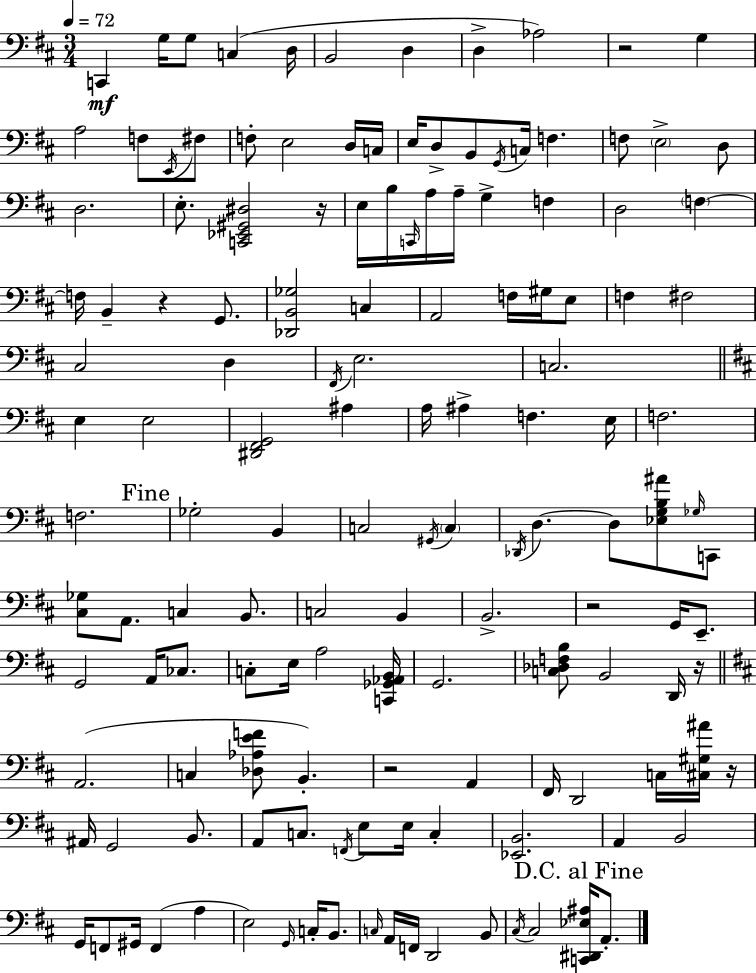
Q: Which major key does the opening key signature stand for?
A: D major